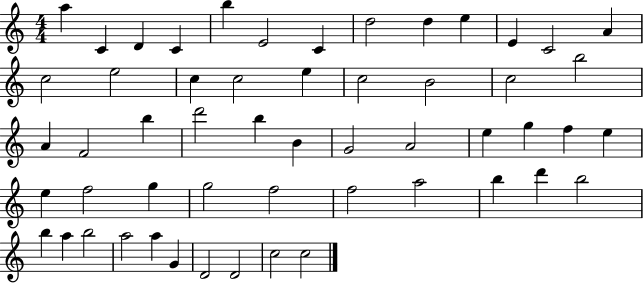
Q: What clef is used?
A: treble